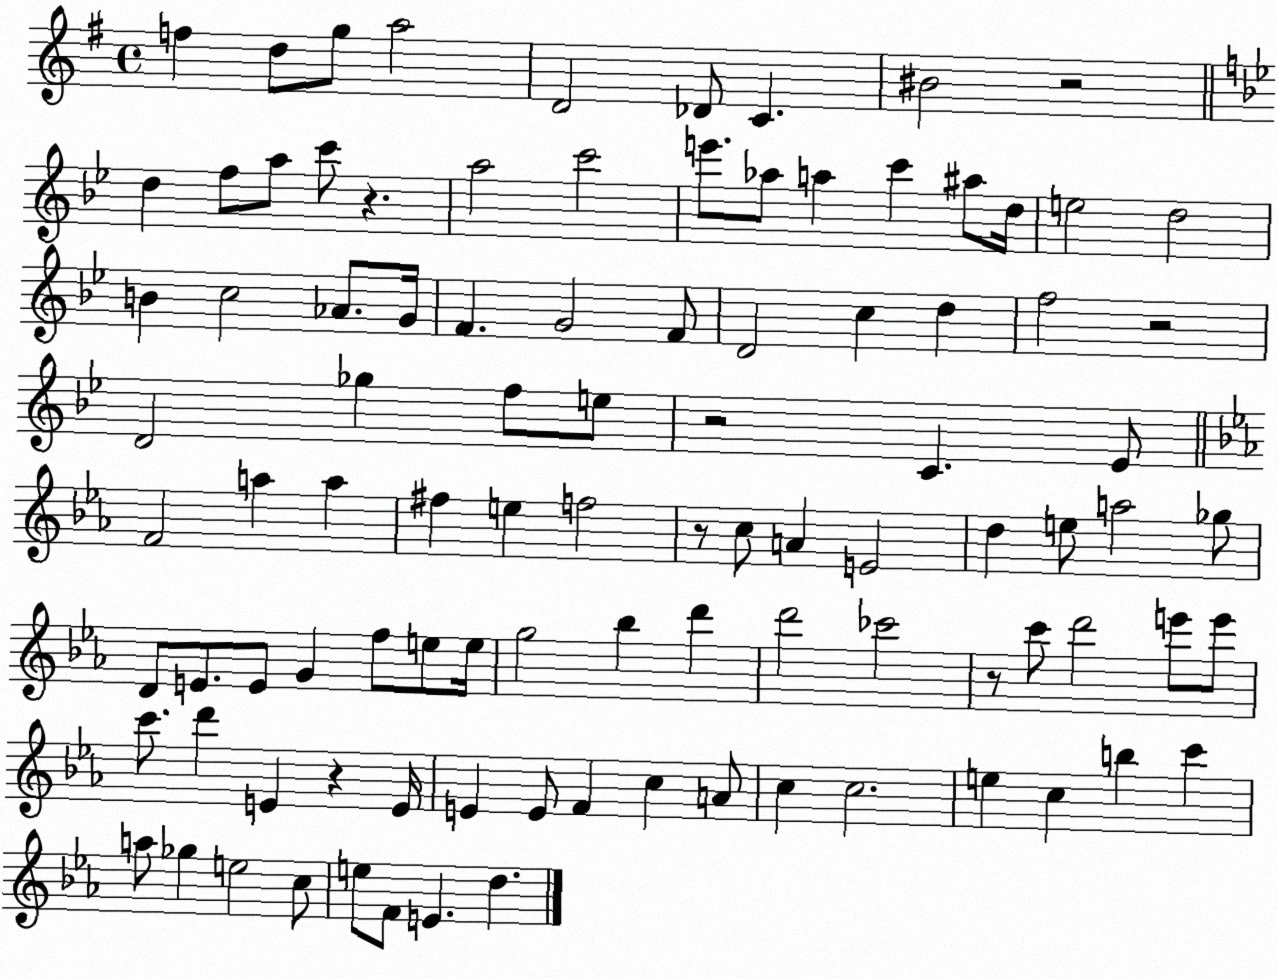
X:1
T:
M:C
L:1/8
K:G
=f2 d g a4 | D4 _D C3 | ^B4 z4 ||
K:Bb
d2 f a c' z3 | a4 c'4 | =e'3/2 _a =a2 c'2 ^a d/2 | =e4 d4 |
=B2 c4 _A3/2 G/2 | F3 G4 F | D4 c2 d2 | f4 z4 |
D4 _g2 f =e | z4 C3 E ||
K:Cm
F4 =a2 =a2 | ^f2 =e2 =f4 | z c =A2 =E4 | d2 =e =a4 _g |
D =E3/2 =E G2 f =e =e/2 | g4 b2 d'2 | d'4 _c'4 | z c' d'4 =e' =e' |
c'3/2 d'2 =E2 z2 =E/2 | =E2 =E F2 c2 =A | c2 c6 | =e2 c2 =b2 c'2 |
=a _g2 =e4 c | =e F =E3 d3 |]